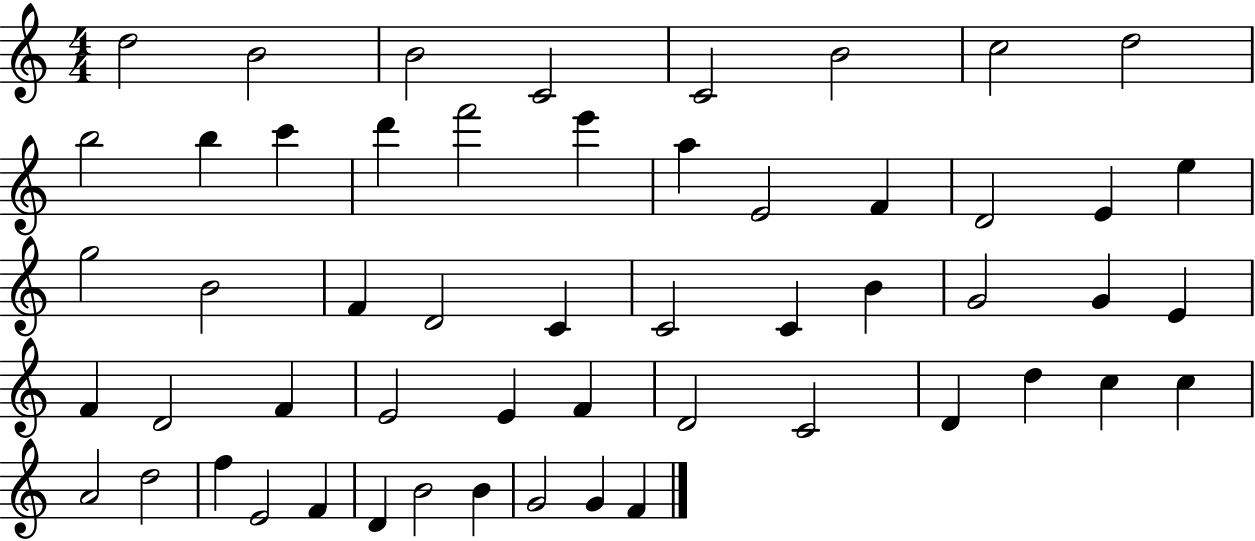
D5/h B4/h B4/h C4/h C4/h B4/h C5/h D5/h B5/h B5/q C6/q D6/q F6/h E6/q A5/q E4/h F4/q D4/h E4/q E5/q G5/h B4/h F4/q D4/h C4/q C4/h C4/q B4/q G4/h G4/q E4/q F4/q D4/h F4/q E4/h E4/q F4/q D4/h C4/h D4/q D5/q C5/q C5/q A4/h D5/h F5/q E4/h F4/q D4/q B4/h B4/q G4/h G4/q F4/q